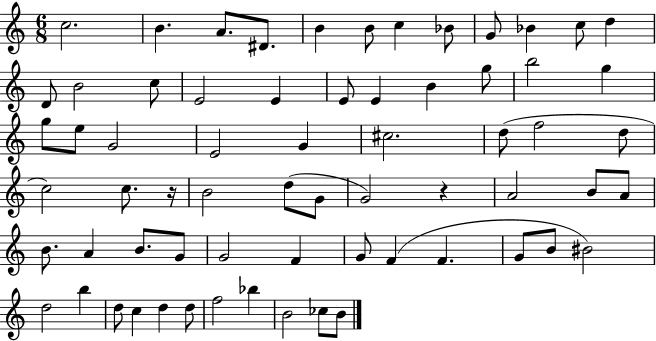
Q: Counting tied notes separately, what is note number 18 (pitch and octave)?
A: E4